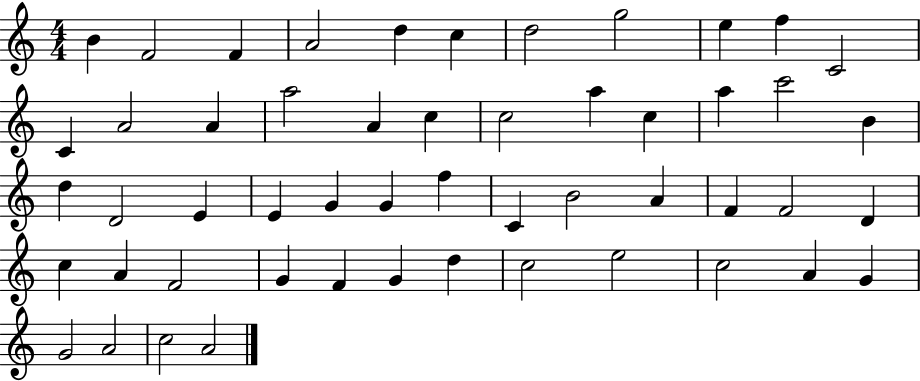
B4/q F4/h F4/q A4/h D5/q C5/q D5/h G5/h E5/q F5/q C4/h C4/q A4/h A4/q A5/h A4/q C5/q C5/h A5/q C5/q A5/q C6/h B4/q D5/q D4/h E4/q E4/q G4/q G4/q F5/q C4/q B4/h A4/q F4/q F4/h D4/q C5/q A4/q F4/h G4/q F4/q G4/q D5/q C5/h E5/h C5/h A4/q G4/q G4/h A4/h C5/h A4/h